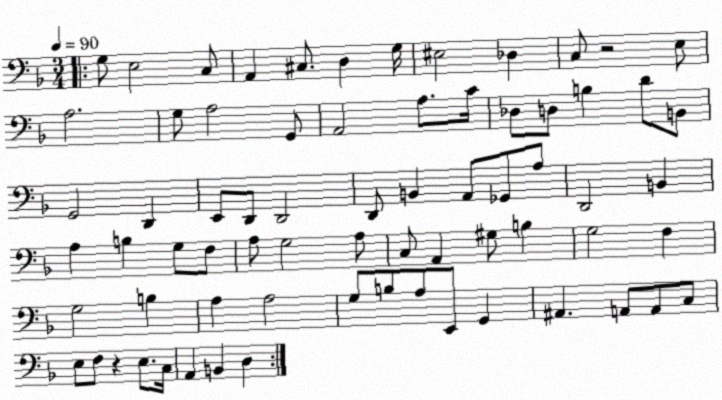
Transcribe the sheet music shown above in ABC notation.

X:1
T:
M:3/4
L:1/8
Q:1/4=90
K:F clef=bass
|: G, E,4 C, | A,,2 ^C,3/2 D,2 G,/2 | ^E,4 _D,2 | C, z4 E, |
A,6 | G, A,4 G,, | A,,4 A,3/2 C/2 | _D, =D, =B,2 =D =B,, |
G,,4 D,,2 | E,, D,, D,,4 | D,, =B,,2 A,, _G,, A, | D,,4 =B,,2 |
A,2 =B,2 G, F, | A, G,4 A, | C, A,,2 ^G, =B,2 | G,4 F,2 |
G,4 =B,2 | A,2 A,4 | G, =B, A, E,, G,,2 | ^A,,3 =A,, =A,, C, |
E, F, z2 E,3/2 C,/2 | A,,2 =B,,2 D,2 :|